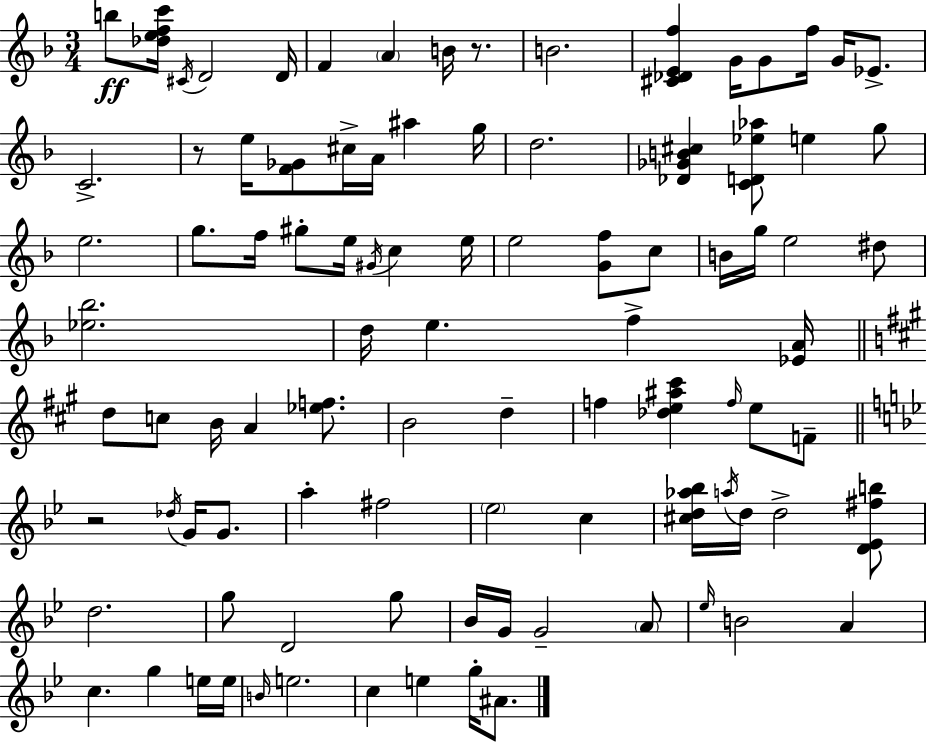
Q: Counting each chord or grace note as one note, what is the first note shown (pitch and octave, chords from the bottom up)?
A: B5